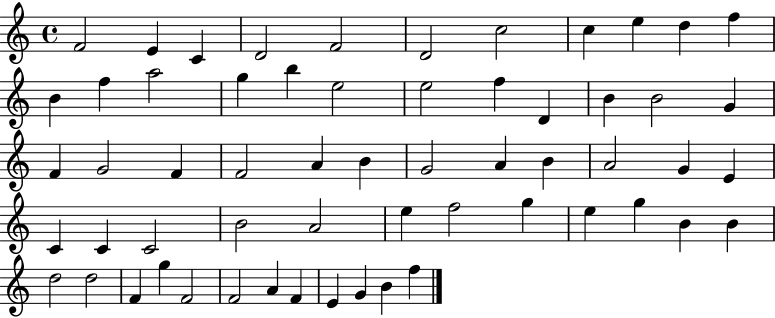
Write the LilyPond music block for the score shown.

{
  \clef treble
  \time 4/4
  \defaultTimeSignature
  \key c \major
  f'2 e'4 c'4 | d'2 f'2 | d'2 c''2 | c''4 e''4 d''4 f''4 | \break b'4 f''4 a''2 | g''4 b''4 e''2 | e''2 f''4 d'4 | b'4 b'2 g'4 | \break f'4 g'2 f'4 | f'2 a'4 b'4 | g'2 a'4 b'4 | a'2 g'4 e'4 | \break c'4 c'4 c'2 | b'2 a'2 | e''4 f''2 g''4 | e''4 g''4 b'4 b'4 | \break d''2 d''2 | f'4 g''4 f'2 | f'2 a'4 f'4 | e'4 g'4 b'4 f''4 | \break \bar "|."
}